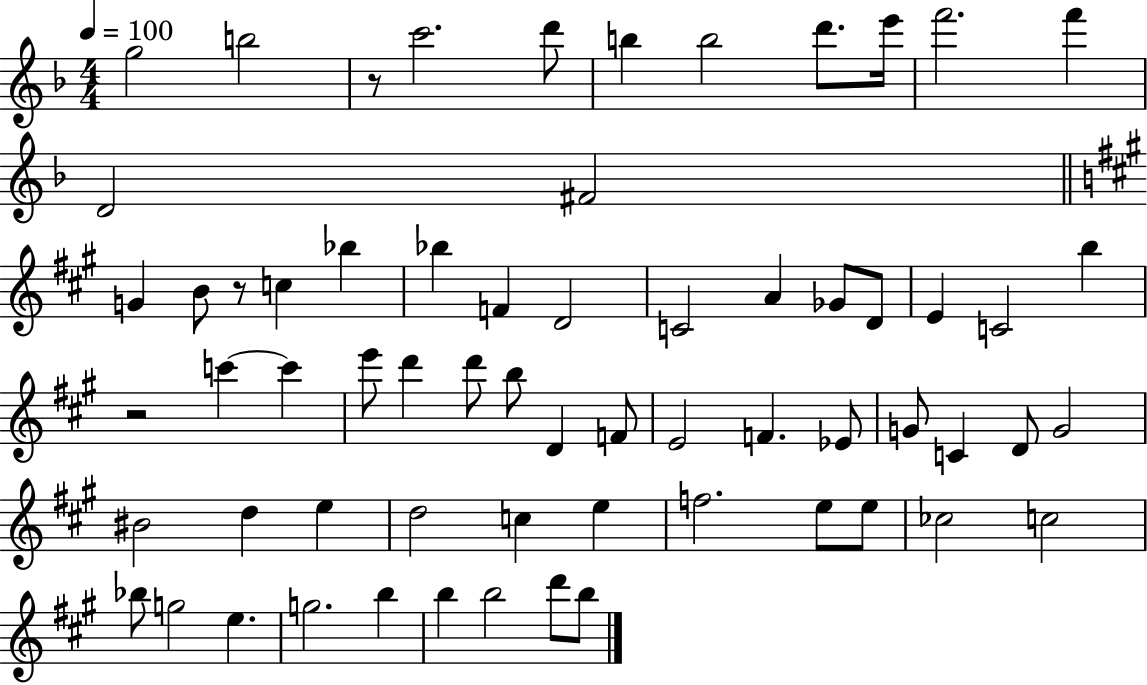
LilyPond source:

{
  \clef treble
  \numericTimeSignature
  \time 4/4
  \key f \major
  \tempo 4 = 100
  g''2 b''2 | r8 c'''2. d'''8 | b''4 b''2 d'''8. e'''16 | f'''2. f'''4 | \break d'2 fis'2 | \bar "||" \break \key a \major g'4 b'8 r8 c''4 bes''4 | bes''4 f'4 d'2 | c'2 a'4 ges'8 d'8 | e'4 c'2 b''4 | \break r2 c'''4~ c'''4 | e'''8 d'''4 d'''8 b''8 d'4 f'8 | e'2 f'4. ees'8 | g'8 c'4 d'8 g'2 | \break bis'2 d''4 e''4 | d''2 c''4 e''4 | f''2. e''8 e''8 | ces''2 c''2 | \break bes''8 g''2 e''4. | g''2. b''4 | b''4 b''2 d'''8 b''8 | \bar "|."
}